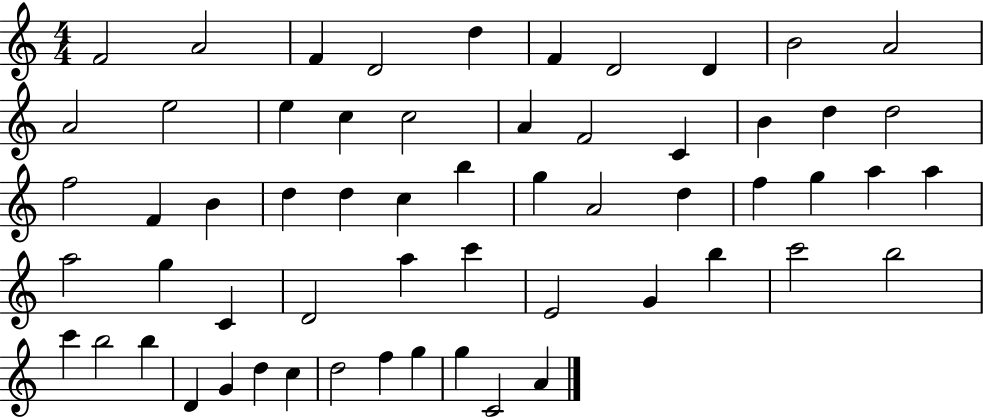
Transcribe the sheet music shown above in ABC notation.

X:1
T:
M:4/4
L:1/8
K:C
F4 A4 | F2 D4 d2 | F2 D4 D2 | B4 A4 |
A4 e4 | e2 c2 c4 | A2 F4 C2 | B2 d2 d4 |
f4 F2 B2 | d2 d2 c2 b2 | g2 A4 d2 | f2 g2 a2 a2 |
a4 g2 C2 | D4 a2 c'2 | E4 G2 b2 | c'4 b4 |
c'2 b4 b2 | D2 G2 d2 c2 | d4 f2 g2 | g2 C4 A2 |]